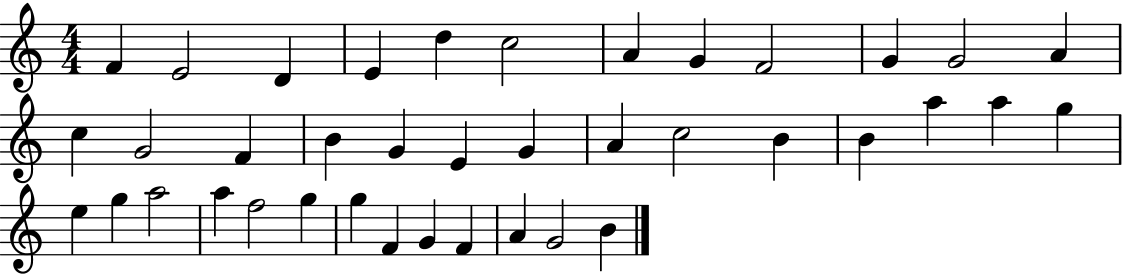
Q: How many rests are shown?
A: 0